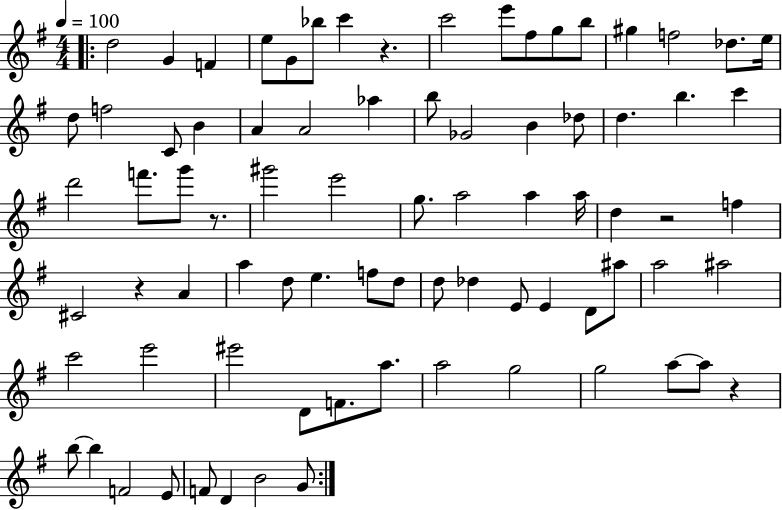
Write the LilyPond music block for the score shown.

{
  \clef treble
  \numericTimeSignature
  \time 4/4
  \key g \major
  \tempo 4 = 100
  \repeat volta 2 { \bar ".|:" d''2 g'4 f'4 | e''8 g'8 bes''8 c'''4 r4. | c'''2 e'''8 fis''8 g''8 b''8 | gis''4 f''2 des''8. e''16 | \break d''8 f''2 c'8 b'4 | a'4 a'2 aes''4 | b''8 ges'2 b'4 des''8 | d''4. b''4. c'''4 | \break d'''2 f'''8. g'''8 r8. | gis'''2 e'''2 | g''8. a''2 a''4 a''16 | d''4 r2 f''4 | \break cis'2 r4 a'4 | a''4 d''8 e''4. f''8 d''8 | d''8 des''4 e'8 e'4 d'8 ais''8 | a''2 ais''2 | \break c'''2 e'''2 | eis'''2 d'8 f'8. a''8. | a''2 g''2 | g''2 a''8~ a''8 r4 | \break b''8~ b''4 f'2 e'8 | f'8 d'4 b'2 g'8 | }
}